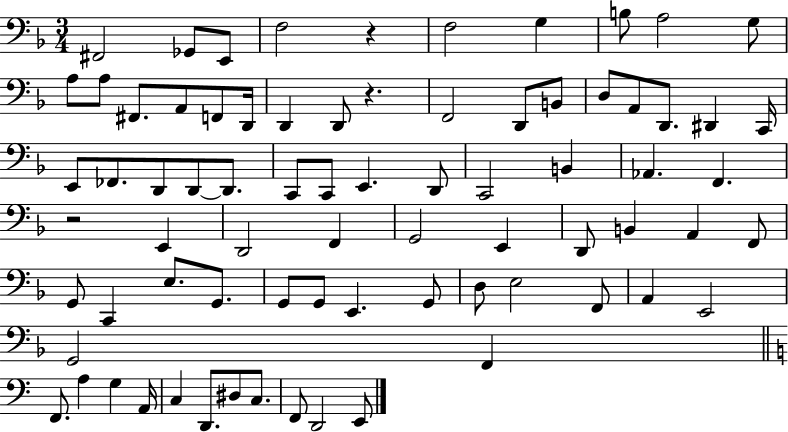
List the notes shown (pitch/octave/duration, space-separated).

F#2/h Gb2/e E2/e F3/h R/q F3/h G3/q B3/e A3/h G3/e A3/e A3/e F#2/e. A2/e F2/e D2/s D2/q D2/e R/q. F2/h D2/e B2/e D3/e A2/e D2/e. D#2/q C2/s E2/e Fb2/e. D2/e D2/e D2/e. C2/e C2/e E2/q. D2/e C2/h B2/q Ab2/q. F2/q. R/h E2/q D2/h F2/q G2/h E2/q D2/e B2/q A2/q F2/e G2/e C2/q E3/e. G2/e. G2/e G2/e E2/q. G2/e D3/e E3/h F2/e A2/q E2/h G2/h F2/q F2/e. A3/q G3/q A2/s C3/q D2/e. D#3/e C3/e. F2/e D2/h E2/e